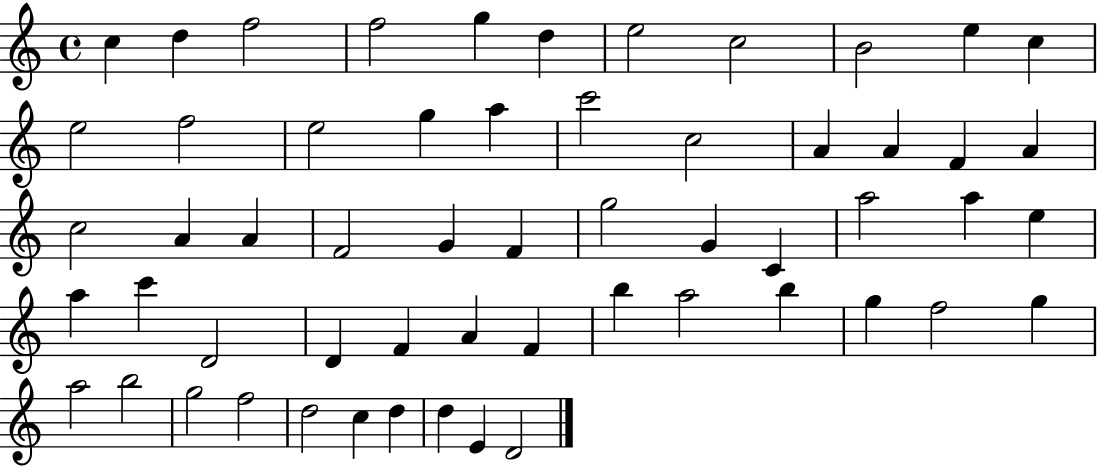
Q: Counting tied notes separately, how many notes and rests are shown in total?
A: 57